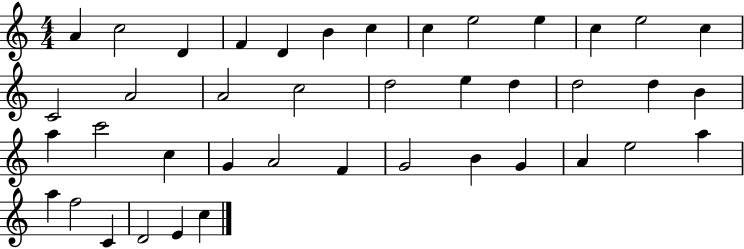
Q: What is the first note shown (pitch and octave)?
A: A4